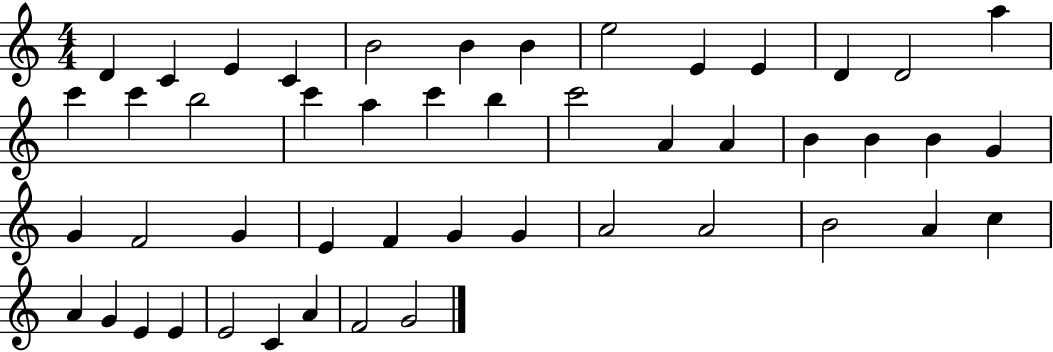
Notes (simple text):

D4/q C4/q E4/q C4/q B4/h B4/q B4/q E5/h E4/q E4/q D4/q D4/h A5/q C6/q C6/q B5/h C6/q A5/q C6/q B5/q C6/h A4/q A4/q B4/q B4/q B4/q G4/q G4/q F4/h G4/q E4/q F4/q G4/q G4/q A4/h A4/h B4/h A4/q C5/q A4/q G4/q E4/q E4/q E4/h C4/q A4/q F4/h G4/h